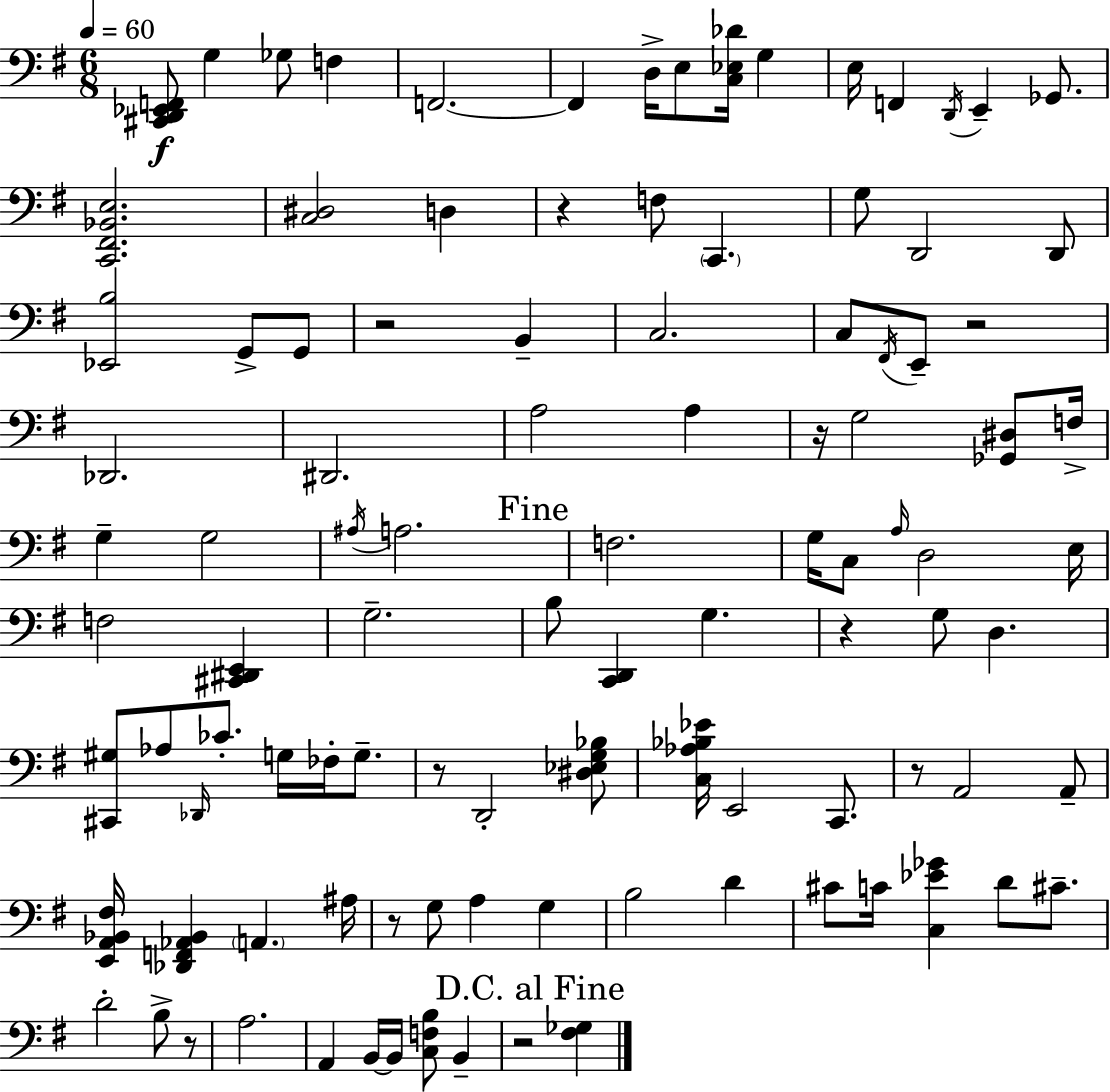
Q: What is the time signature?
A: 6/8